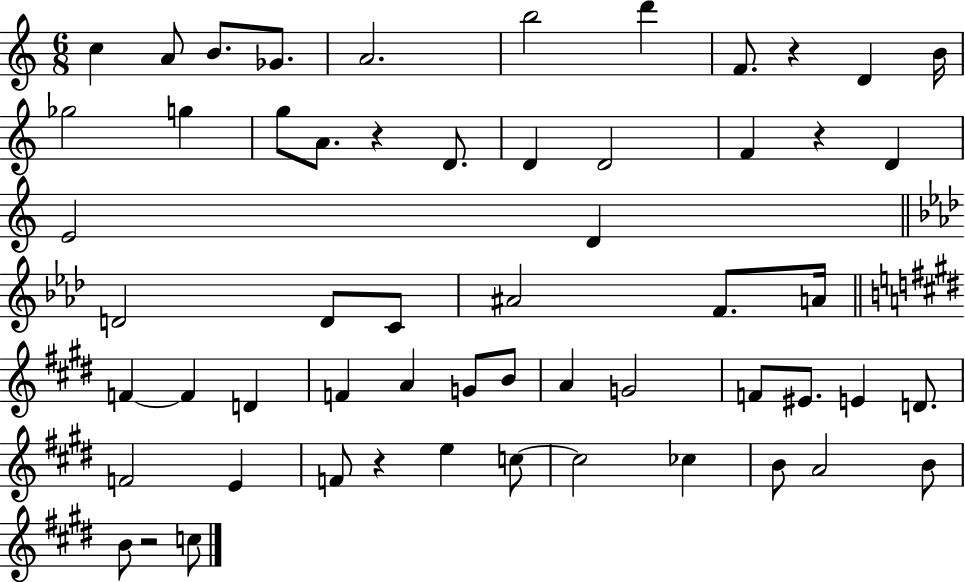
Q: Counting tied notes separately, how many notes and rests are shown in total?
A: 57